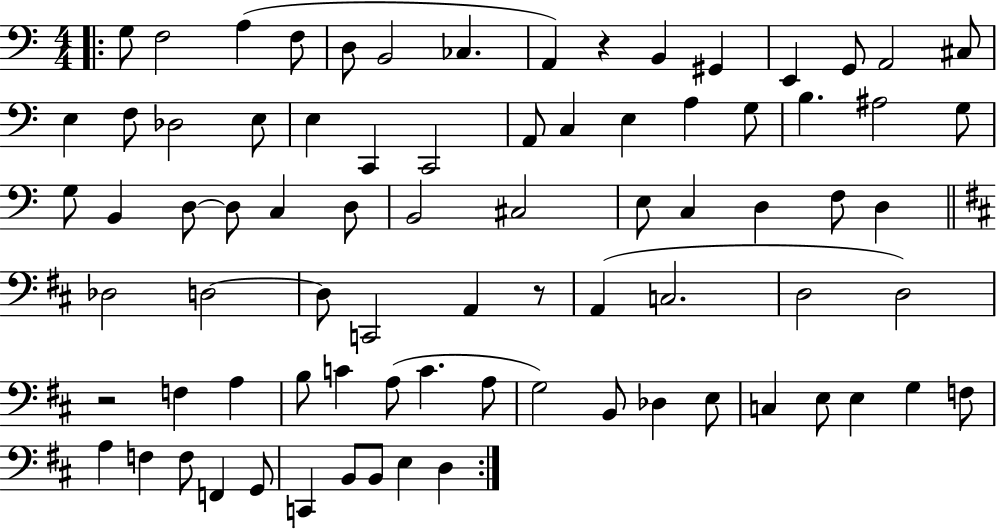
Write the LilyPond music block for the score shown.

{
  \clef bass
  \numericTimeSignature
  \time 4/4
  \key c \major
  \repeat volta 2 { \bar ".|:" g8 f2 a4( f8 | d8 b,2 ces4. | a,4) r4 b,4 gis,4 | e,4 g,8 a,2 cis8 | \break e4 f8 des2 e8 | e4 c,4 c,2 | a,8 c4 e4 a4 g8 | b4. ais2 g8 | \break g8 b,4 d8~ d8 c4 d8 | b,2 cis2 | e8 c4 d4 f8 d4 | \bar "||" \break \key b \minor des2 d2~ | d8 c,2 a,4 r8 | a,4( c2. | d2 d2) | \break r2 f4 a4 | b8 c'4 a8( c'4. a8 | g2) b,8 des4 e8 | c4 e8 e4 g4 f8 | \break a4 f4 f8 f,4 g,8 | c,4 b,8 b,8 e4 d4 | }
}